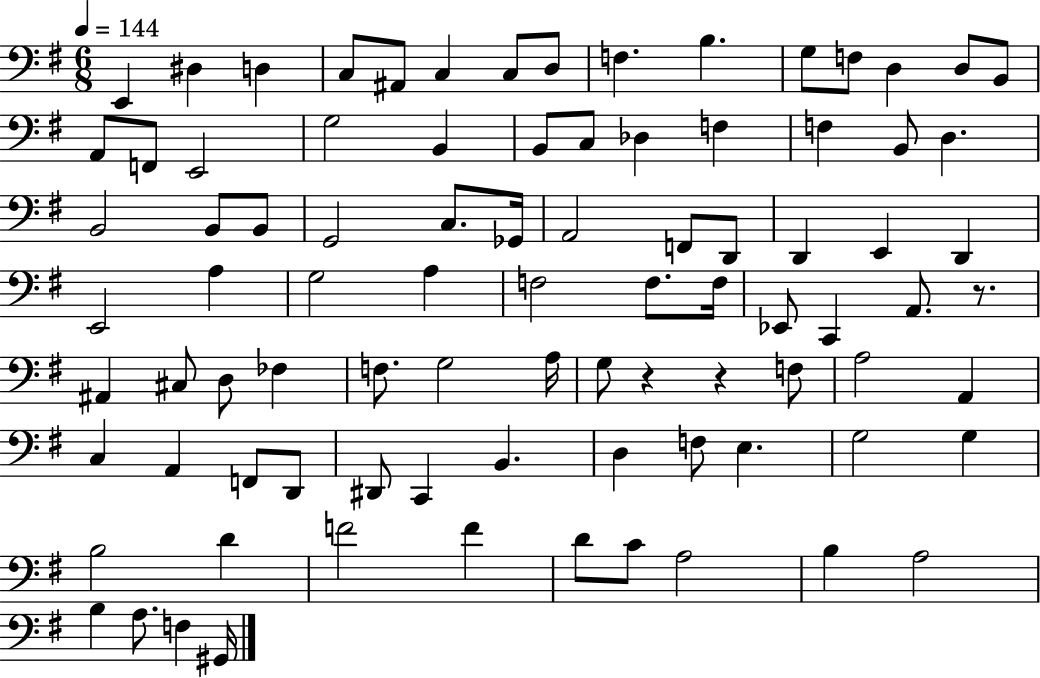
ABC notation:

X:1
T:
M:6/8
L:1/8
Q:1/4=144
K:G clef=bass
E,,2 ^D,2 =D,2 | C, ^A,, C,2 C, D, | =F,3 B,3 | G, =F, D,2 D, B,, |
A,, =F,, E,,4 | G,4 B,,2 | B,, C, _D,2 =F,2 | =F,2 B,, D,3 |
B,,4 B,, B,, | G,,4 C,3/2 _G,,/2 | A,,4 =F,, D,, | D,,2 E,,2 D,,2 |
E,,4 A,2 | G,4 A,2 | =F,4 =F,3/2 =F,/2 | _E,, C,,2 A,,3/2 z3/2 |
^A,,2 ^C, D, _F,2 | =F,3/2 G,4 A,/2 | G, z2 z2 =F, | A,4 A,,2 |
C,2 A,,2 =F,, D,, | ^D,, C,,2 B,,3 | D,2 =F, E,3 | G,4 G,2 |
B,4 D2 | =F4 =F2 | D C A,4 | B,2 A,4 |
B,2 A,3/2 =F,2 ^G,,/2 |]